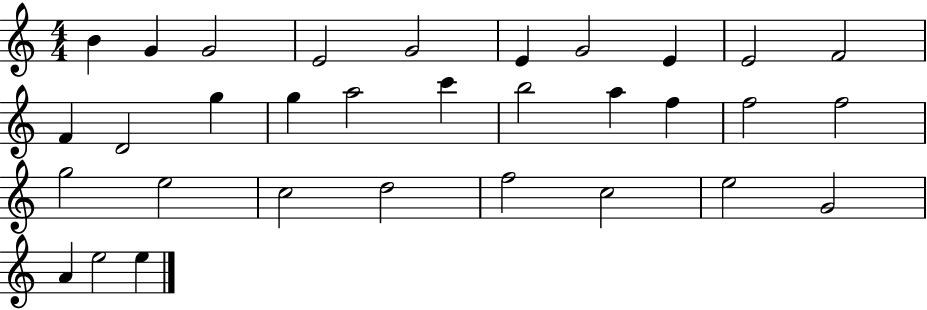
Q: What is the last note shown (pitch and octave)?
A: E5